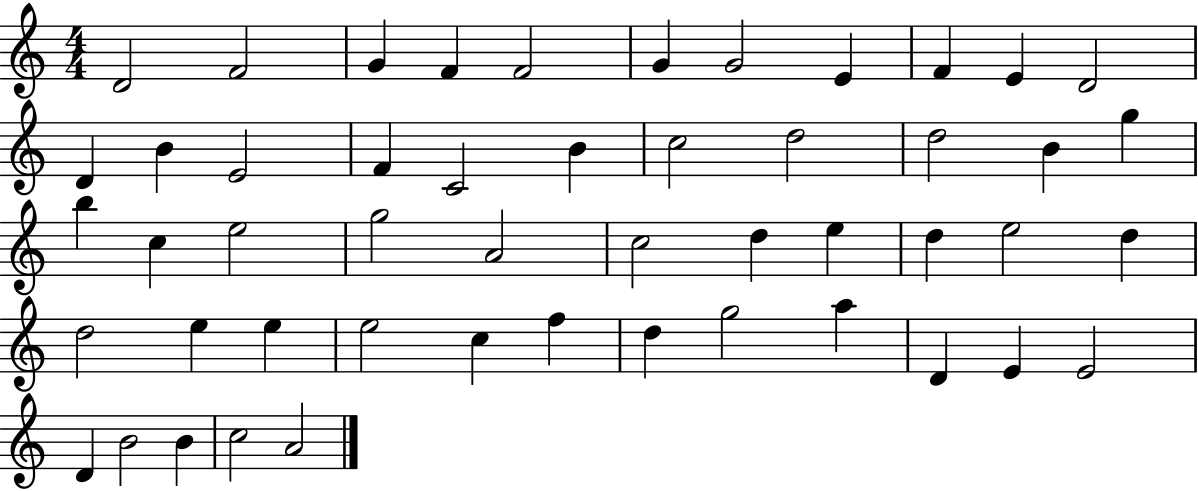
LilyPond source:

{
  \clef treble
  \numericTimeSignature
  \time 4/4
  \key c \major
  d'2 f'2 | g'4 f'4 f'2 | g'4 g'2 e'4 | f'4 e'4 d'2 | \break d'4 b'4 e'2 | f'4 c'2 b'4 | c''2 d''2 | d''2 b'4 g''4 | \break b''4 c''4 e''2 | g''2 a'2 | c''2 d''4 e''4 | d''4 e''2 d''4 | \break d''2 e''4 e''4 | e''2 c''4 f''4 | d''4 g''2 a''4 | d'4 e'4 e'2 | \break d'4 b'2 b'4 | c''2 a'2 | \bar "|."
}